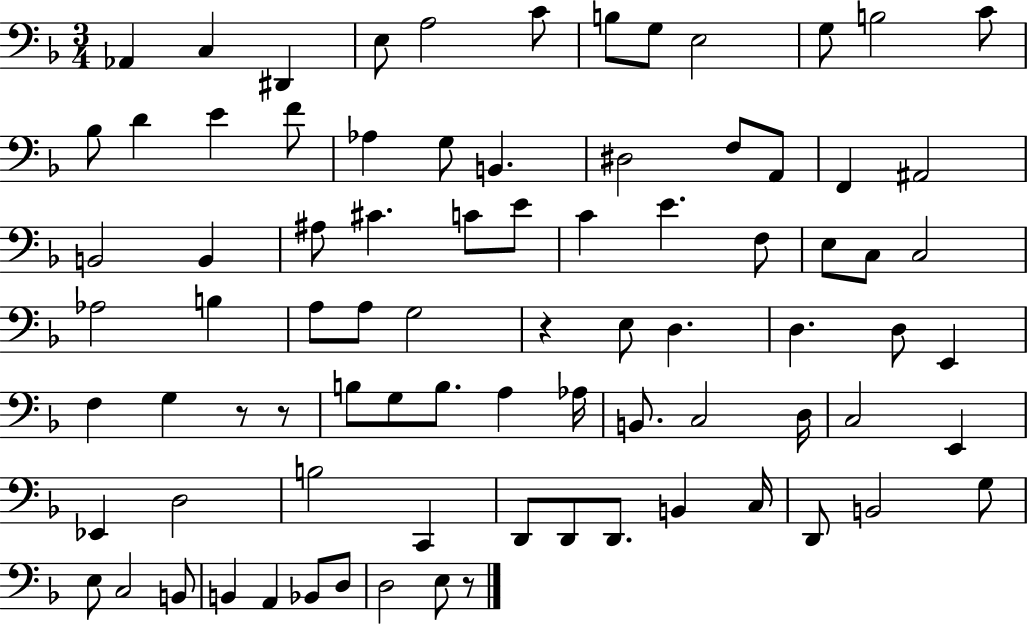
Ab2/q C3/q D#2/q E3/e A3/h C4/e B3/e G3/e E3/h G3/e B3/h C4/e Bb3/e D4/q E4/q F4/e Ab3/q G3/e B2/q. D#3/h F3/e A2/e F2/q A#2/h B2/h B2/q A#3/e C#4/q. C4/e E4/e C4/q E4/q. F3/e E3/e C3/e C3/h Ab3/h B3/q A3/e A3/e G3/h R/q E3/e D3/q. D3/q. D3/e E2/q F3/q G3/q R/e R/e B3/e G3/e B3/e. A3/q Ab3/s B2/e. C3/h D3/s C3/h E2/q Eb2/q D3/h B3/h C2/q D2/e D2/e D2/e. B2/q C3/s D2/e B2/h G3/e E3/e C3/h B2/e B2/q A2/q Bb2/e D3/e D3/h E3/e R/e